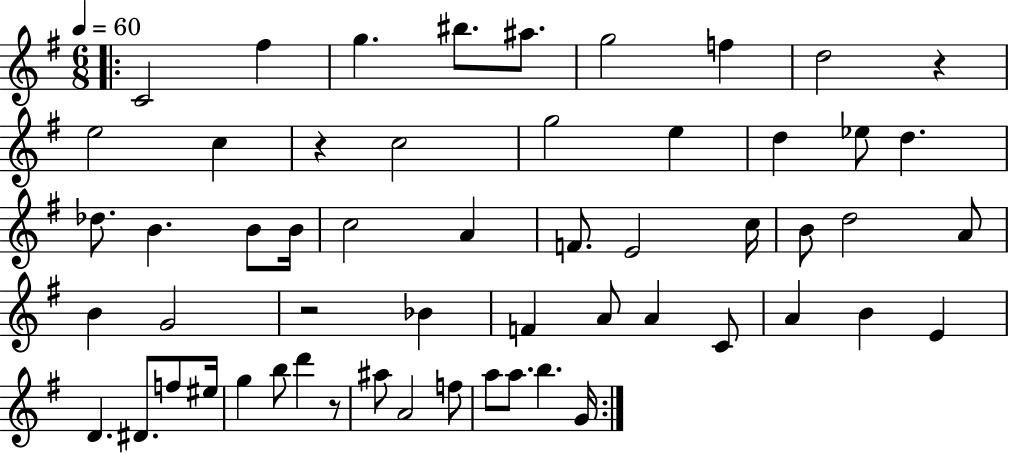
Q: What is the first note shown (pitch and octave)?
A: C4